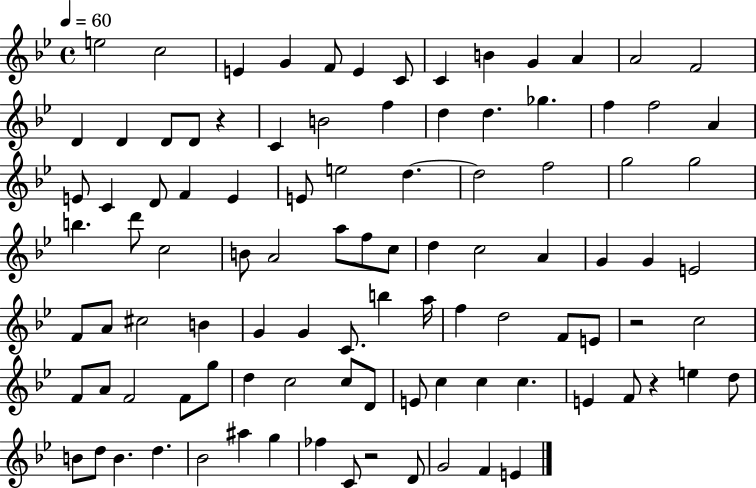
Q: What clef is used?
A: treble